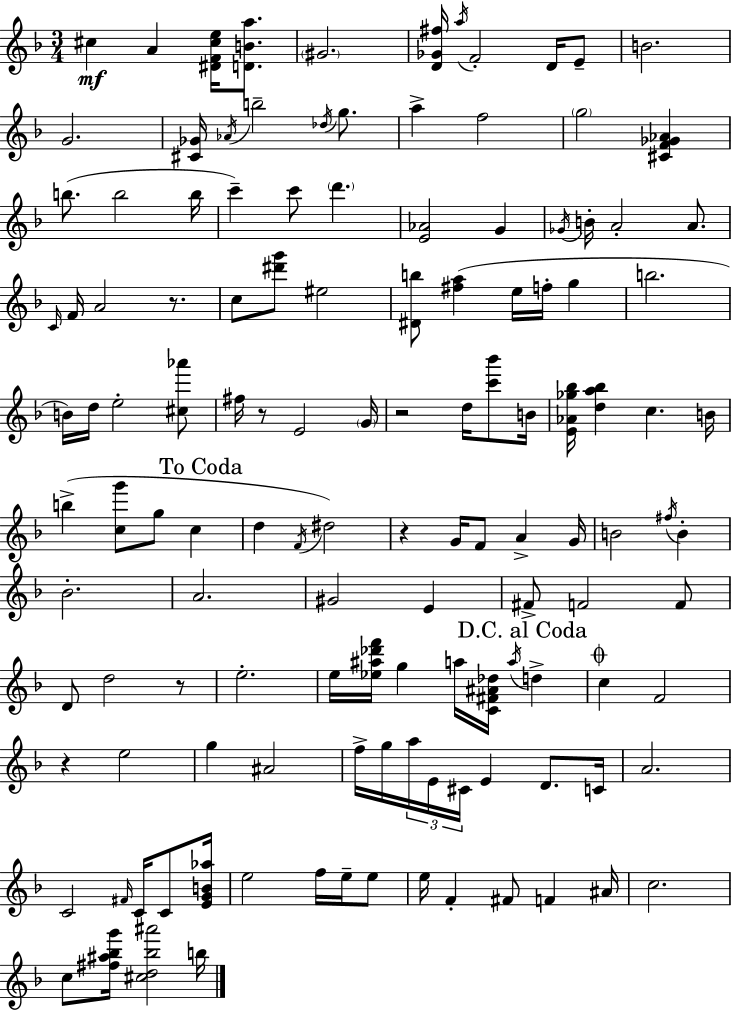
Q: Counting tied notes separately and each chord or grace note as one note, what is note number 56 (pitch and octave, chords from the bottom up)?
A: [E4,Ab4,Gb5,Bb5]